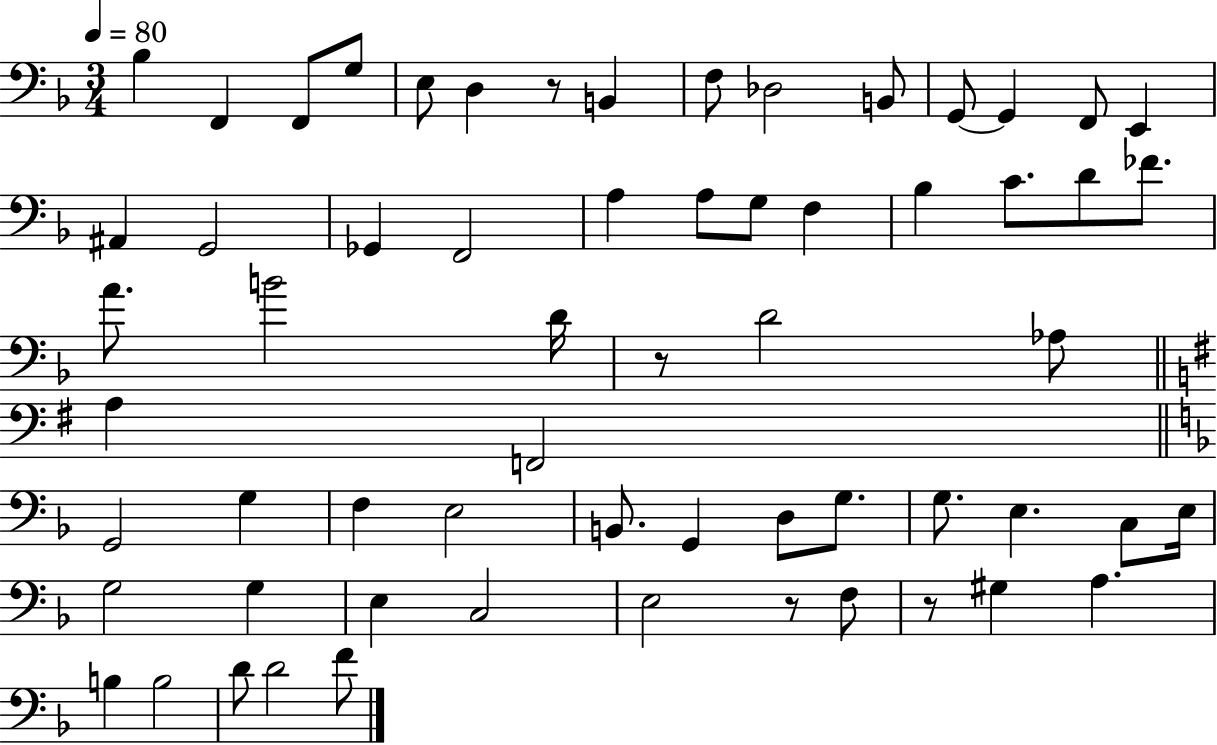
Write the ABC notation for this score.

X:1
T:
M:3/4
L:1/8
Q:1/4=80
K:F clef=bass
B,2 F,,2 F,, G, | E, D,2 z =B,,2 | F, _D,4 =B,, | G,,- G,,2 F,, E,,2 |
^A,,2 G,,4 | _G,,2 F,,4 | A,2 A, G, F,2 | B,2 C3/2 D _F3/2 |
A3/2 =B4 D/2 | z D4 _A, ||
K:G clef=bass
A,2 =F,,4 ||
K:Dm clef=bass
G,,4 G,2 | F,2 E,4 | =B,,3/2 G,,2 D, G,3/2 | G,3/2 E,3 C, E,/2 |
G,4 G,2 | E,2 C,4 | E,4 z F, | z ^G,2 A,3 |
=B,2 =B,4 | D D4 F |]